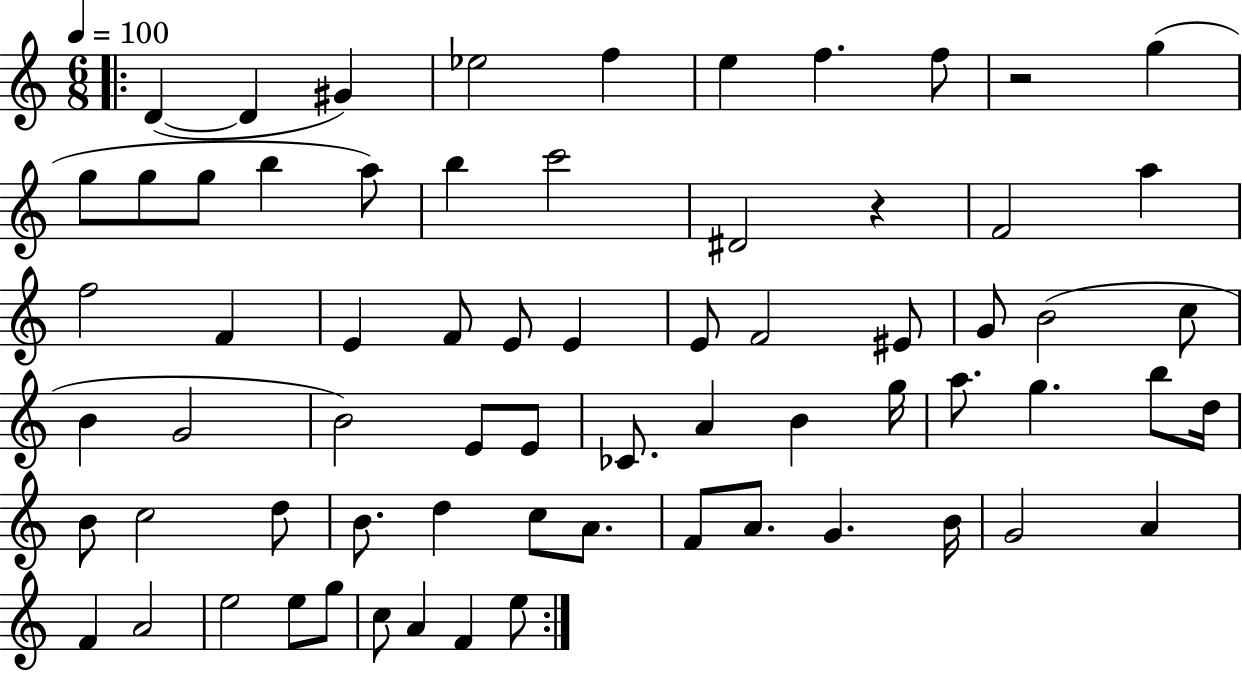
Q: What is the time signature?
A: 6/8